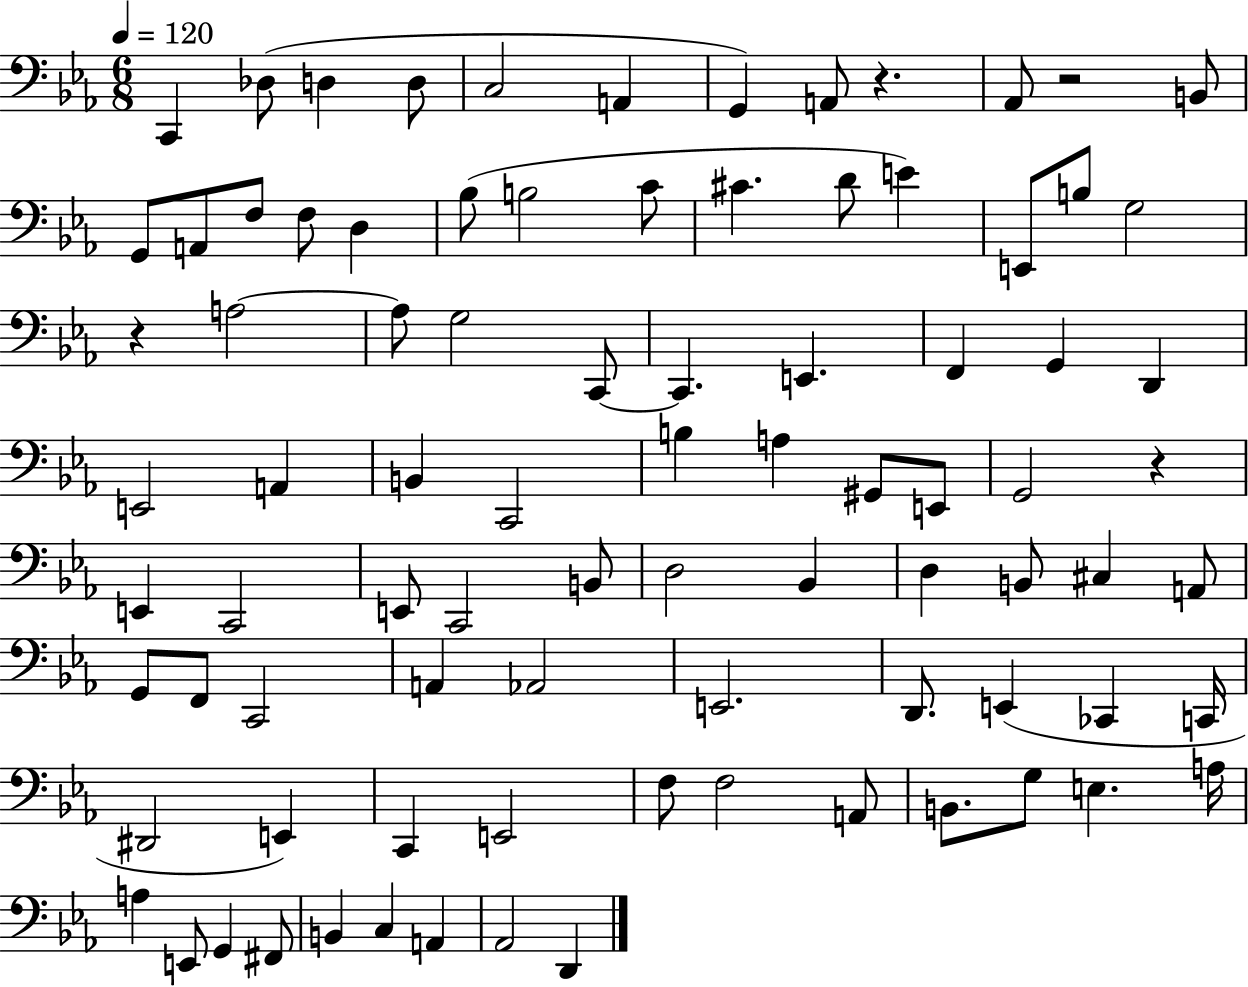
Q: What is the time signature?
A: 6/8